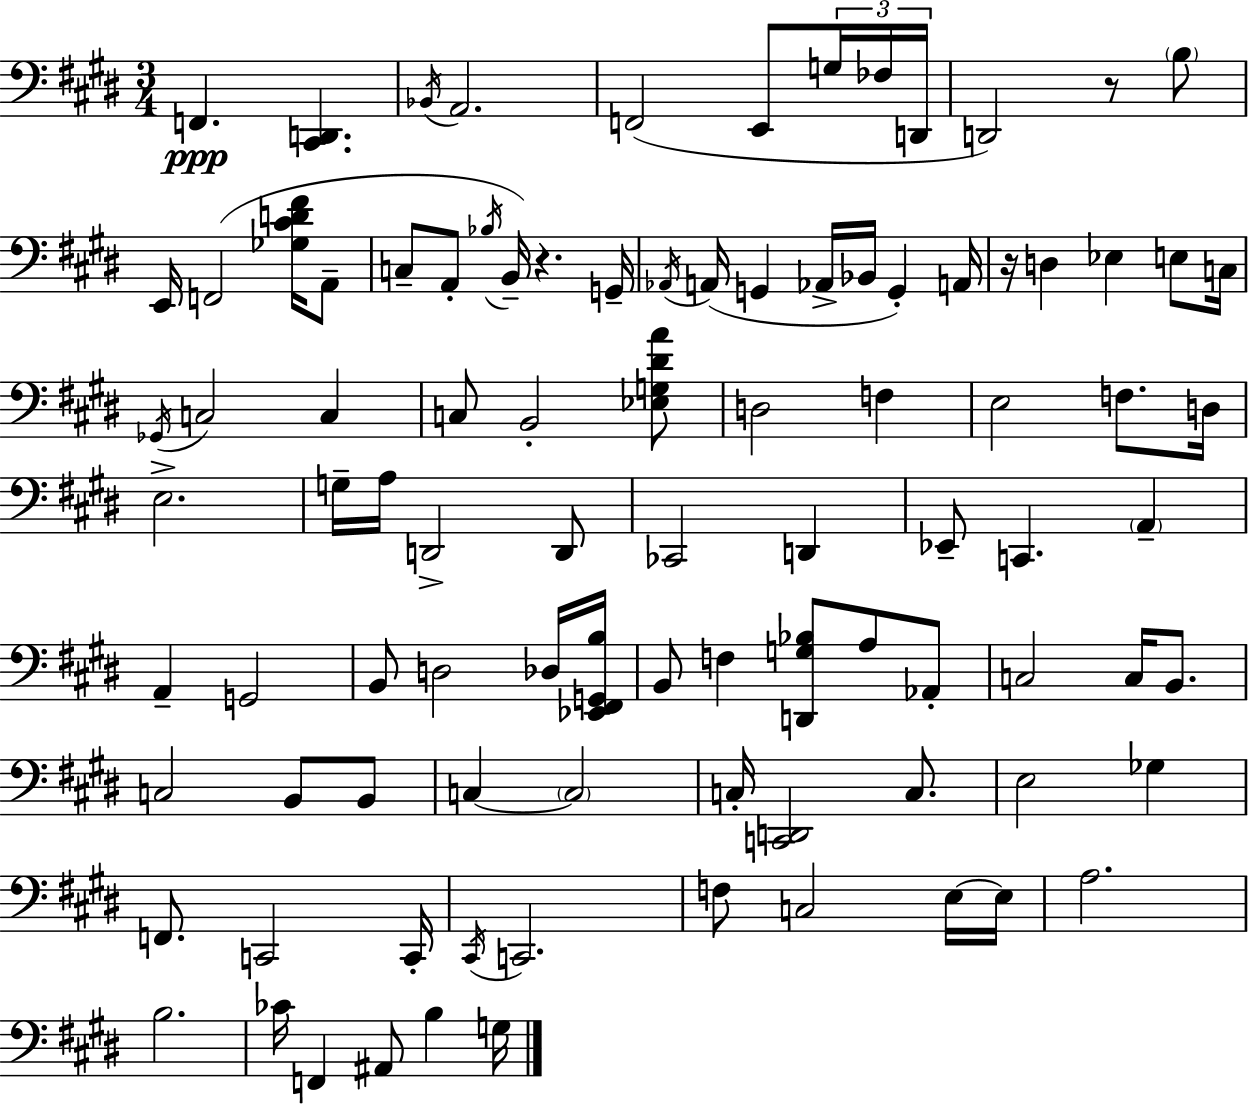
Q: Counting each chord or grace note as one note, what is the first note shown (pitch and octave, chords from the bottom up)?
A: F2